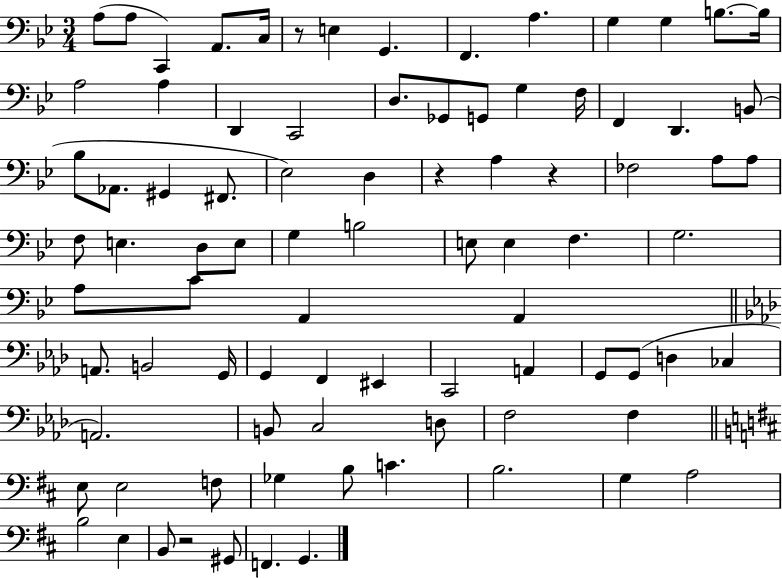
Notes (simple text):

A3/e A3/e C2/q A2/e. C3/s R/e E3/q G2/q. F2/q. A3/q. G3/q G3/q B3/e. B3/s A3/h A3/q D2/q C2/h D3/e. Gb2/e G2/e G3/q F3/s F2/q D2/q. B2/e Bb3/e Ab2/e. G#2/q F#2/e. Eb3/h D3/q R/q A3/q R/q Fb3/h A3/e A3/e F3/e E3/q. D3/e E3/e G3/q B3/h E3/e E3/q F3/q. G3/h. A3/e C4/e A2/q A2/q A2/e. B2/h G2/s G2/q F2/q E#2/q C2/h A2/q G2/e G2/e D3/q Cb3/q A2/h. B2/e C3/h D3/e F3/h F3/q E3/e E3/h F3/e Gb3/q B3/e C4/q. B3/h. G3/q A3/h B3/h E3/q B2/e R/h G#2/e F2/q. G2/q.